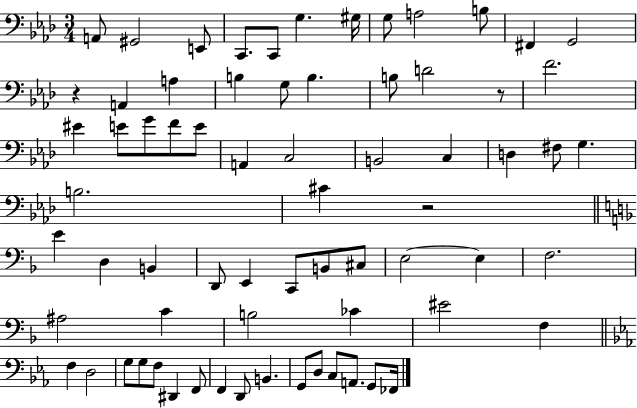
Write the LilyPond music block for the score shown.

{
  \clef bass
  \numericTimeSignature
  \time 3/4
  \key aes \major
  a,8 gis,2 e,8 | c,8. c,8 g4. gis16 | g8 a2 b8 | fis,4 g,2 | \break r4 a,4 a4 | b4 g8 b4. | b8 d'2 r8 | f'2. | \break eis'4 e'8 g'8 f'8 e'8 | a,4 c2 | b,2 c4 | d4 fis8 g4. | \break b2. | cis'4 r2 | \bar "||" \break \key f \major e'4 d4 b,4 | d,8 e,4 c,8 b,8 cis8 | e2~ e4 | f2. | \break ais2 c'4 | b2 ces'4 | eis'2 f4 | \bar "||" \break \key ees \major f4 d2 | g8 g8 f8 dis,4 f,8 | f,4 d,8 b,4. | g,8 d8 c8 a,8. g,8 fes,16 | \break \bar "|."
}